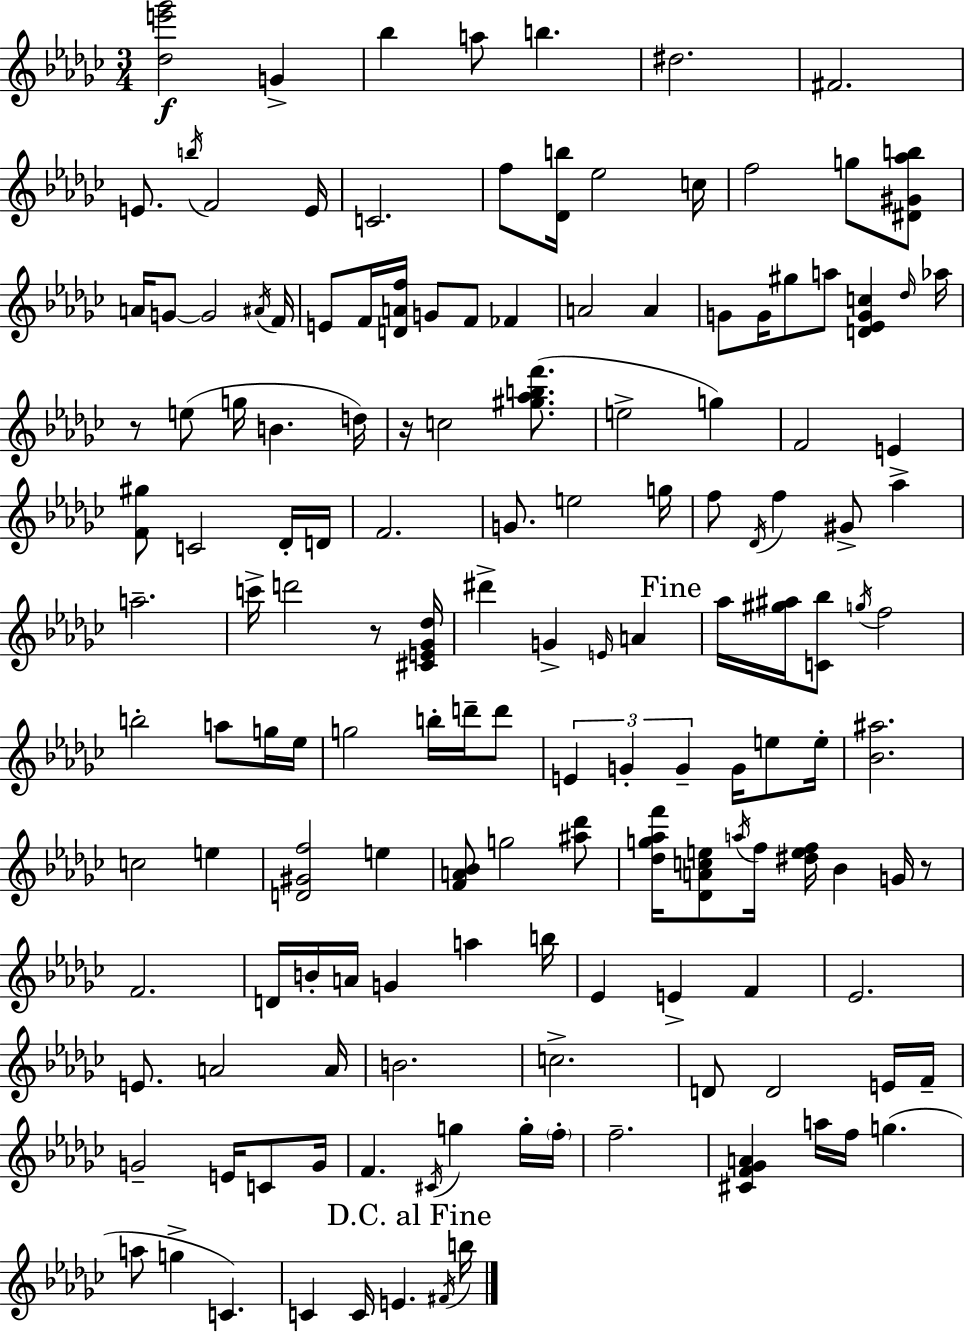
{
  \clef treble
  \numericTimeSignature
  \time 3/4
  \key ees \minor
  <des'' e''' ges'''>2\f g'4-> | bes''4 a''8 b''4. | dis''2. | fis'2. | \break e'8. \acciaccatura { b''16 } f'2 e'16 | c'2. | f''8 <des' b''>16 ees''2 c''16 | f''2 g''8 <dis' gis' aes'' b''>8 | \break a'16 g'8~ g'2 \acciaccatura { ais'16 } f'16 | e'8 f'16 <d' a' f''>16 g'8 f'8 fes'4 | a'2 a'4 | g'8 g'16 gis''8 a''8 <d' ees' g' c''>4 \grace { des''16 } aes''16 | \break r8 e''8( g''16 b'4. d''16) | r16 c''2 <gis'' aes'' b'' f'''>8.( | e''2-> g''4) | f'2 e'4 | \break <f' gis''>8 c'2 des'16-. d'16 | f'2. | g'8. e''2 g''16 | f''8 \acciaccatura { des'16 } f''4 gis'8-> aes''4-> | \break a''2.-- | c'''16-> d'''2 r8 <cis' e' ges' des''>16 | dis'''4-> g'4-> \grace { e'16 } a'4 | \once \override Score.RehearsalMark.break-visibility = #begin-of-line-invisible \once \override Score.RehearsalMark.self-alignment-X = #RIGHT \mark "Fine" aes''16 <gis'' ais''>16 <c' bes''>8 \acciaccatura { g''16 } f''2 | \break b''2-. a''8 g''16 ees''16 | g''2 b''16-. d'''16-- d'''8 | \tuplet 3/2 { e'4 g'4-. g'4-- } g'16 e''8 e''16-. | <bes' ais''>2. | \break c''2 e''4 | <d' gis' f''>2 e''4 | <f' a' bes'>8 g''2 <ais'' des'''>8 | <des'' g'' aes'' f'''>16 <des' a' c'' e''>8 \acciaccatura { a''16 } f''16 <dis'' e'' f''>16 bes'4 g'16 r8 | \break f'2. | d'16 b'16-. a'16 g'4 a''4 b''16 | ees'4 e'4-> f'4 | ees'2. | \break e'8. a'2 a'16 | b'2. | c''2.-> | d'8 d'2 e'16 f'16-- | \break g'2-- e'16 c'8 g'16 | f'4. \acciaccatura { cis'16 } g''4 g''16-. \parenthesize f''16-. | f''2.-- | <cis' f' ges' a'>4 a''16 f''16 g''4.( | \break a''8 g''4-> c'4.) | c'4 c'16 e'4. \acciaccatura { fis'16 } b''16 | \once \override Score.RehearsalMark.break-visibility = #begin-of-line-invisible \once \override Score.RehearsalMark.self-alignment-X = #RIGHT \mark "D.C. al Fine" \bar "|."
}